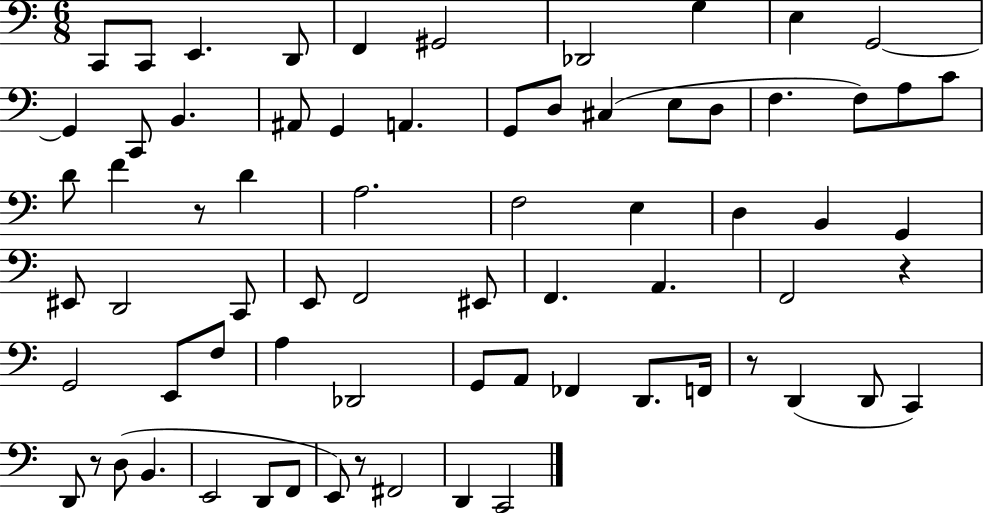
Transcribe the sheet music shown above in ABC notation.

X:1
T:
M:6/8
L:1/8
K:C clef=bass
C,, C,, E,,3 D,, | F,,2 ^G,,4 | _D,,4 G,2 | E,2 G,,4- |
G,,2 C,, B,,3 | ^A,, G,,2 =A,,3 | G,, D, (^C,2 E, D, | F,3 F,) A, C |
D F2 z D2 | A,6 | F,4 E,2 | D,2 B,,2 G,,2 |
^E,, D,,4 C,, | E,, F,,4 ^E,, | F,,3 A,,3 | F,,4 z2 |
G,,4 E,, F, | A,2 _D,,4 | G,, A,, _F,,2 D,,3/2 =F,,/2 | z (D,,2 D,, C,,2) |
D,, z (D, B,,3 | E,,4 D,, F,, | E,,) z ^F,,4 | D,,2 C,,4 |]